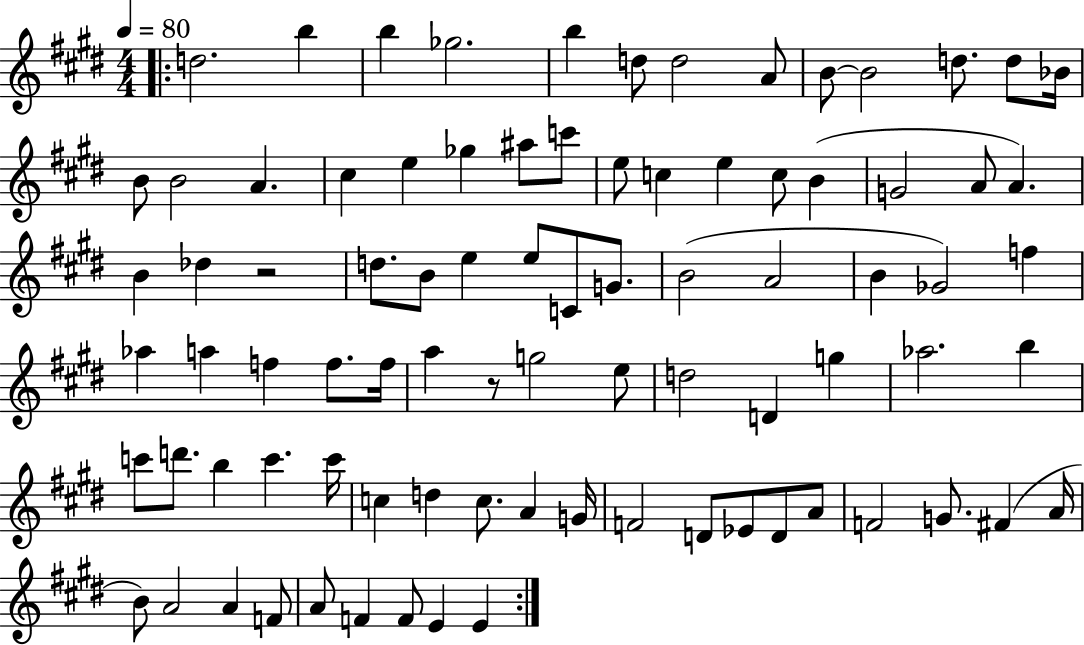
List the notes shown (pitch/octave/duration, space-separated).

D5/h. B5/q B5/q Gb5/h. B5/q D5/e D5/h A4/e B4/e B4/h D5/e. D5/e Bb4/s B4/e B4/h A4/q. C#5/q E5/q Gb5/q A#5/e C6/e E5/e C5/q E5/q C5/e B4/q G4/h A4/e A4/q. B4/q Db5/q R/h D5/e. B4/e E5/q E5/e C4/e G4/e. B4/h A4/h B4/q Gb4/h F5/q Ab5/q A5/q F5/q F5/e. F5/s A5/q R/e G5/h E5/e D5/h D4/q G5/q Ab5/h. B5/q C6/e D6/e. B5/q C6/q. C6/s C5/q D5/q C5/e. A4/q G4/s F4/h D4/e Eb4/e D4/e A4/e F4/h G4/e. F#4/q A4/s B4/e A4/h A4/q F4/e A4/e F4/q F4/e E4/q E4/q